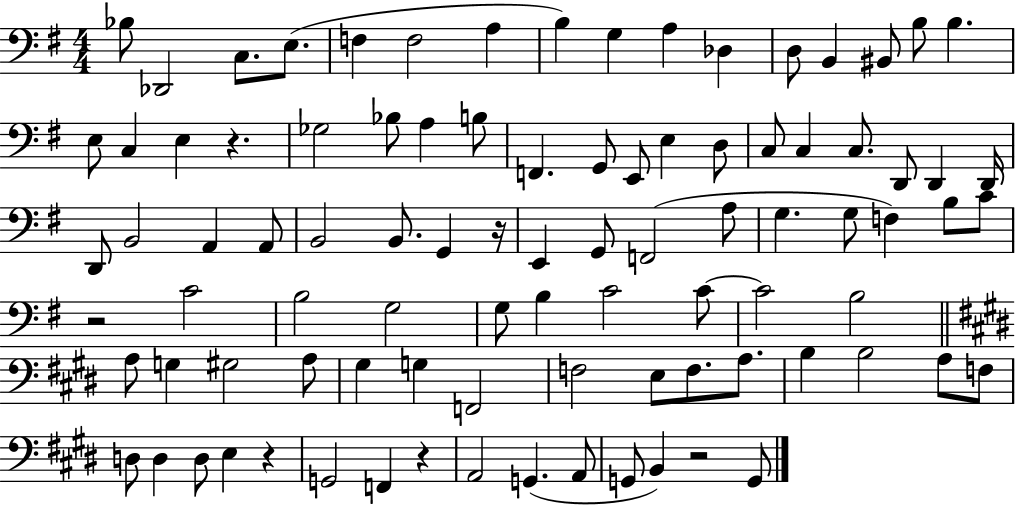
Bb3/e Db2/h C3/e. E3/e. F3/q F3/h A3/q B3/q G3/q A3/q Db3/q D3/e B2/q B#2/e B3/e B3/q. E3/e C3/q E3/q R/q. Gb3/h Bb3/e A3/q B3/e F2/q. G2/e E2/e E3/q D3/e C3/e C3/q C3/e. D2/e D2/q D2/s D2/e B2/h A2/q A2/e B2/h B2/e. G2/q R/s E2/q G2/e F2/h A3/e G3/q. G3/e F3/q B3/e C4/e R/h C4/h B3/h G3/h G3/e B3/q C4/h C4/e C4/h B3/h A3/e G3/q G#3/h A3/e G#3/q G3/q F2/h F3/h E3/e F3/e. A3/e. B3/q B3/h A3/e F3/e D3/e D3/q D3/e E3/q R/q G2/h F2/q R/q A2/h G2/q. A2/e G2/e B2/q R/h G2/e